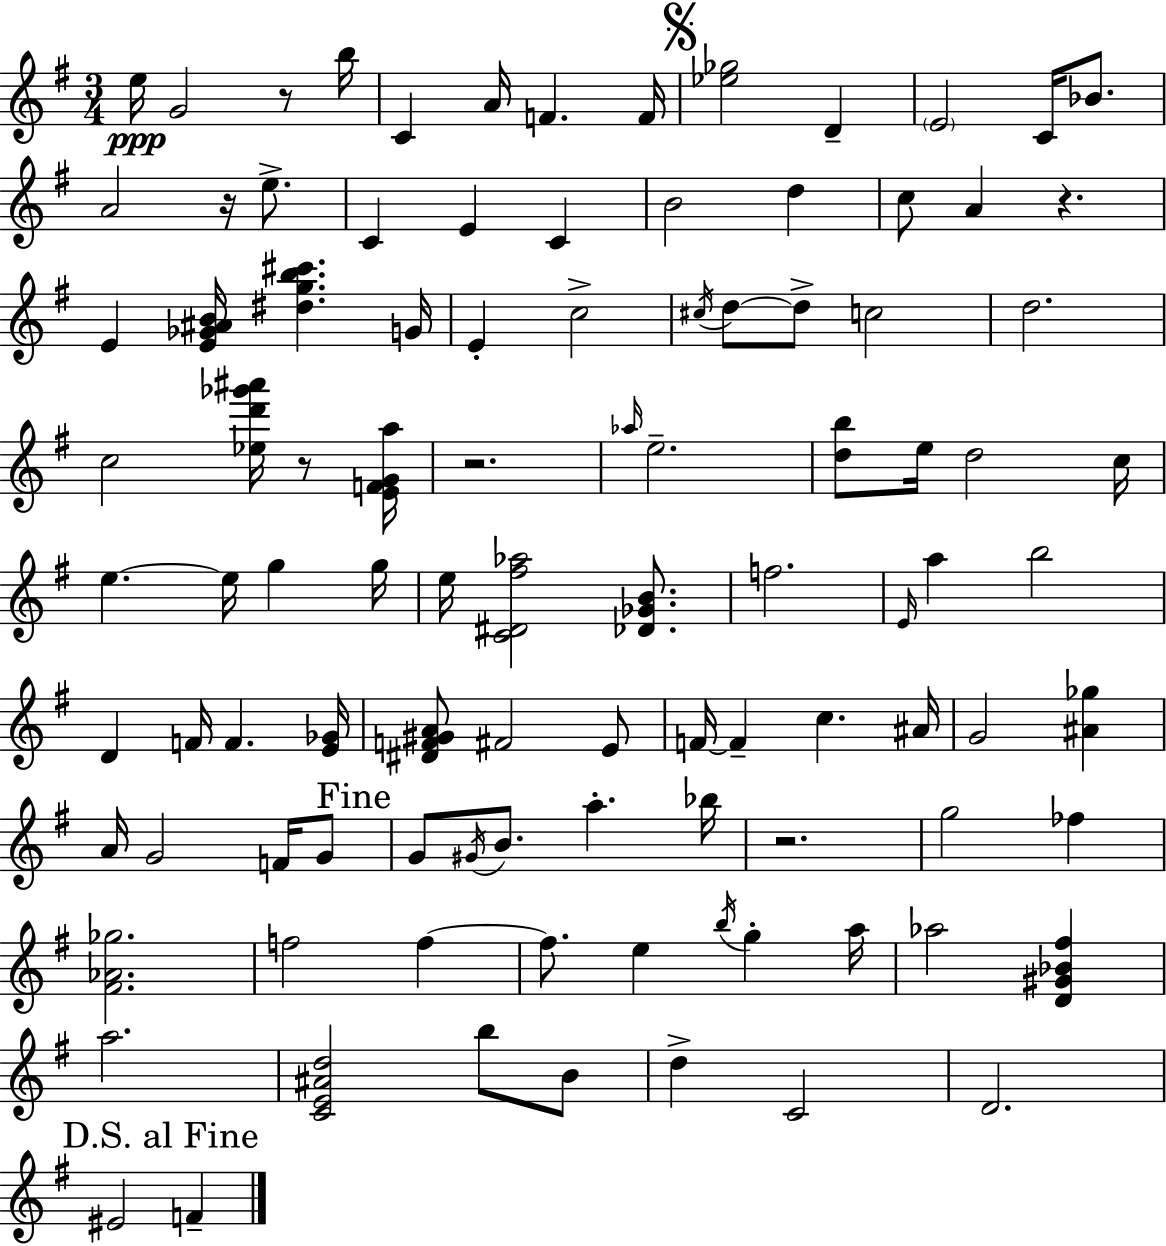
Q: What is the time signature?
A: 3/4